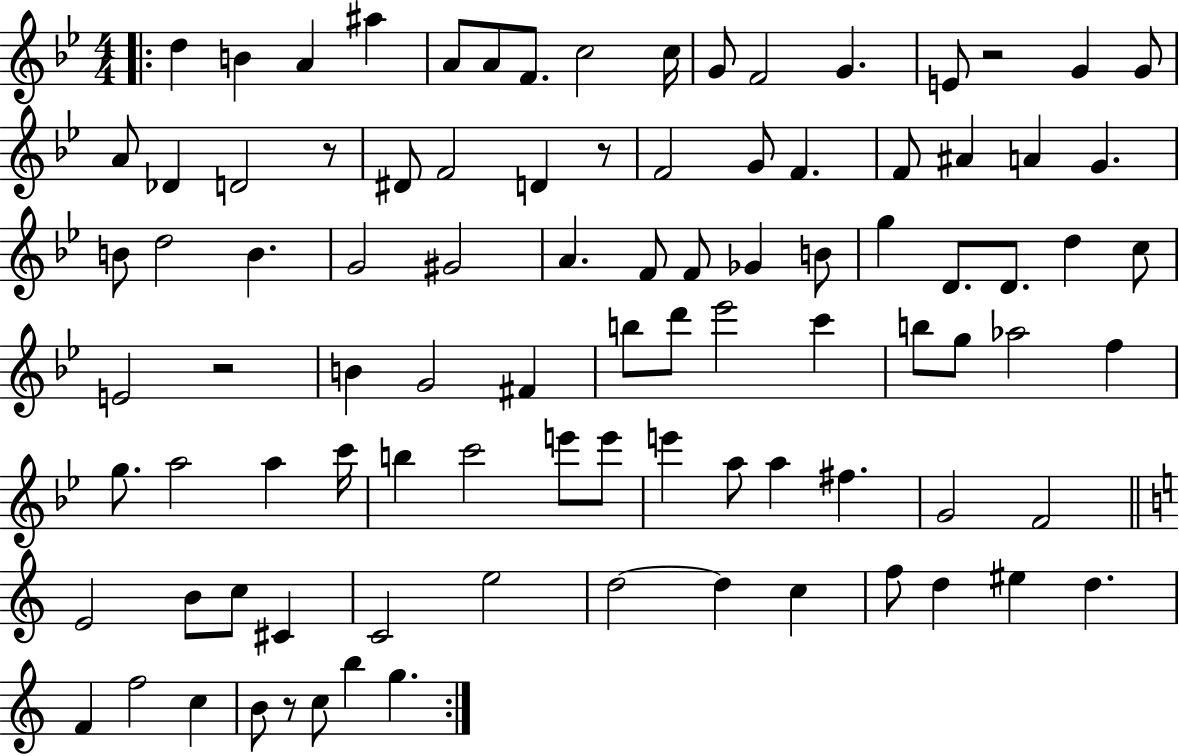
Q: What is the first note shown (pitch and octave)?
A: D5